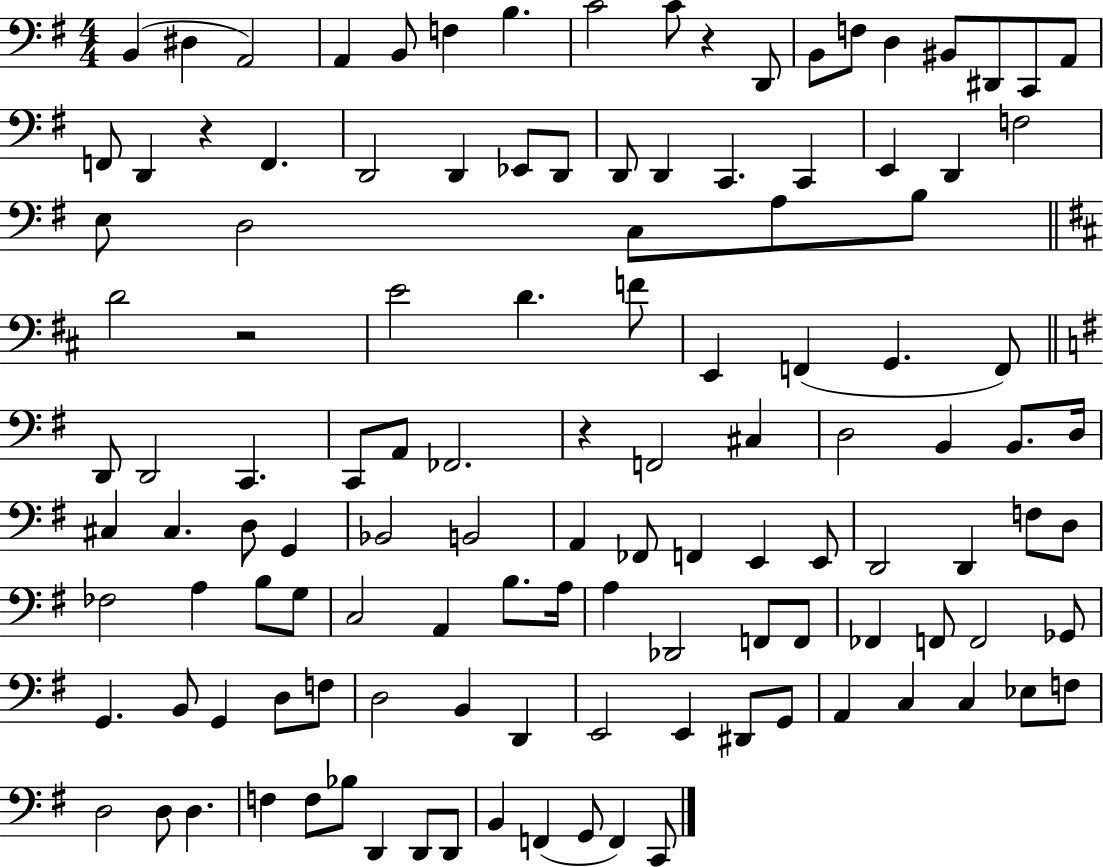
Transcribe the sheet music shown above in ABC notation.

X:1
T:
M:4/4
L:1/8
K:G clef=bass
(B,,2 ^D,2 A,,4) | A,,2 B,, =F,2 B,3 | C4 C z2 D,, | B,, =F, D,2 ^B,, ^D,, C,, A,, |
=F,, D,,2 z2 =F,,3 | D,,4 D,,2 _E,, D,, | D,, D,,2 C,,3 C,,2 | E,,2 D,,2 =F,4 |
E, D,4 C, A, B, ||
K:D clef=bass
D4 z4 | E4 D3 =F | E,,2 (=F,,2 G,,3 =F,,) ||
K:G clef=bass
D,, D,,4 C,,3 | C,, A,, _F,,6 | z2 =F,,4 ^C,2 | D,4 B,,2 B,,3/2 D,/2 |
^C,2 ^C,3 D, G,,2 | _B,,4 =B,,4 | A,,2 _F,, =F,,2 E,,2 E,, | D,,4 D,,2 =F, D, |
_F,4 A,2 B, G, | C,4 A,,2 B,3/2 A,/2 | A,2 _D,,4 =F,, =F,, | _F,,2 =F,, =F,,4 _G,, |
G,,3 B,, G,,2 D, =F, | D,4 B,,2 D,,2 | E,,4 E,,2 ^D,, G,, | A,,2 C,2 C,2 _E, =F, |
D,4 D, D,3 | =F,2 =F, _B, D,,2 D,, D,, | B,,2 (=F,,2 G,, =F,,2) C,, |]